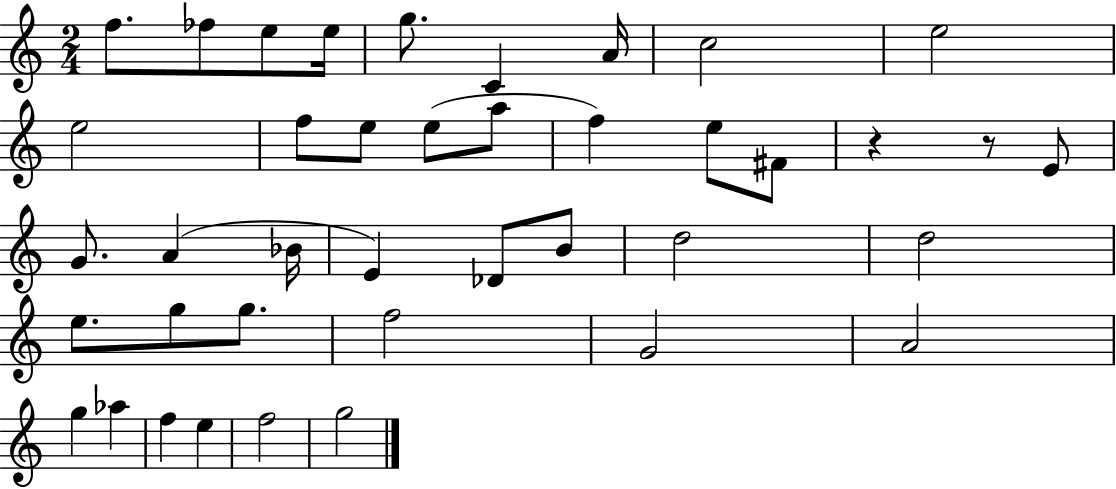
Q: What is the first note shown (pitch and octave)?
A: F5